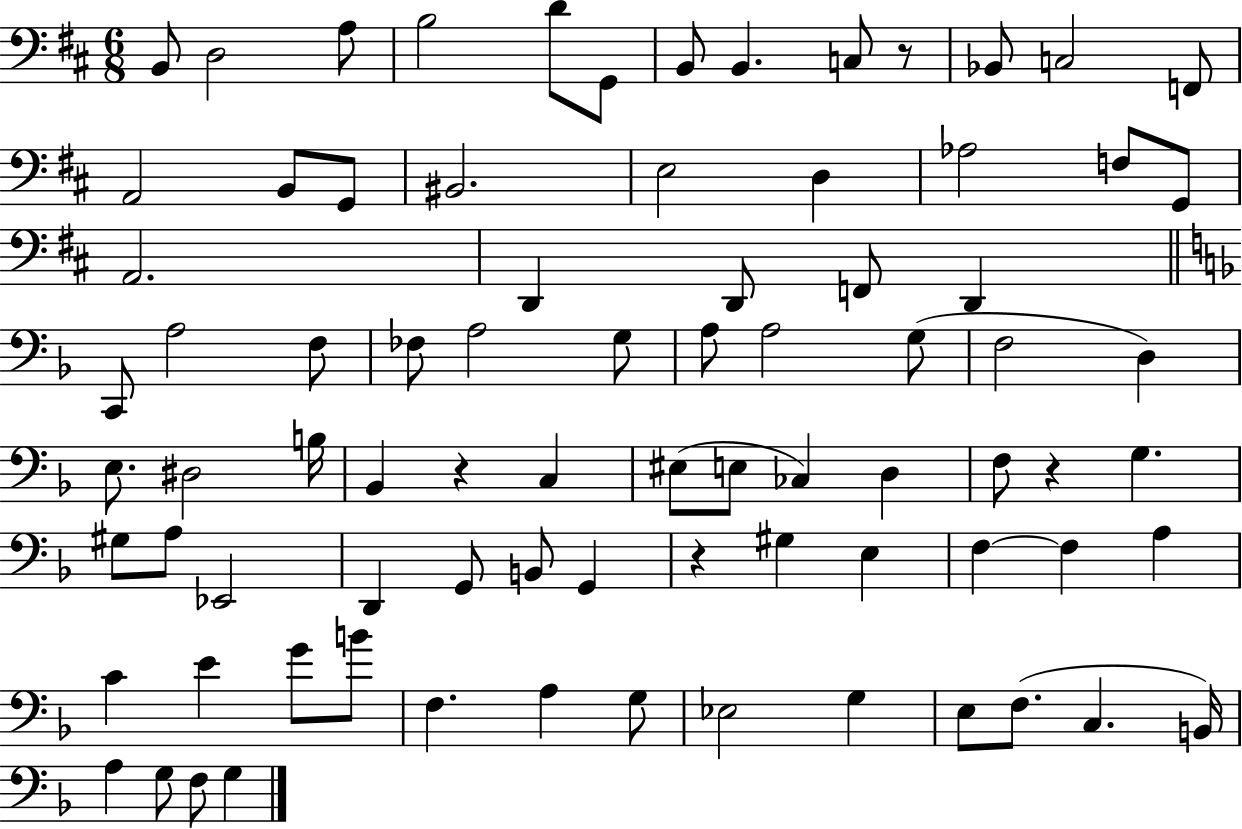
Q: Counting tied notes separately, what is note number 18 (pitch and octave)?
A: D3